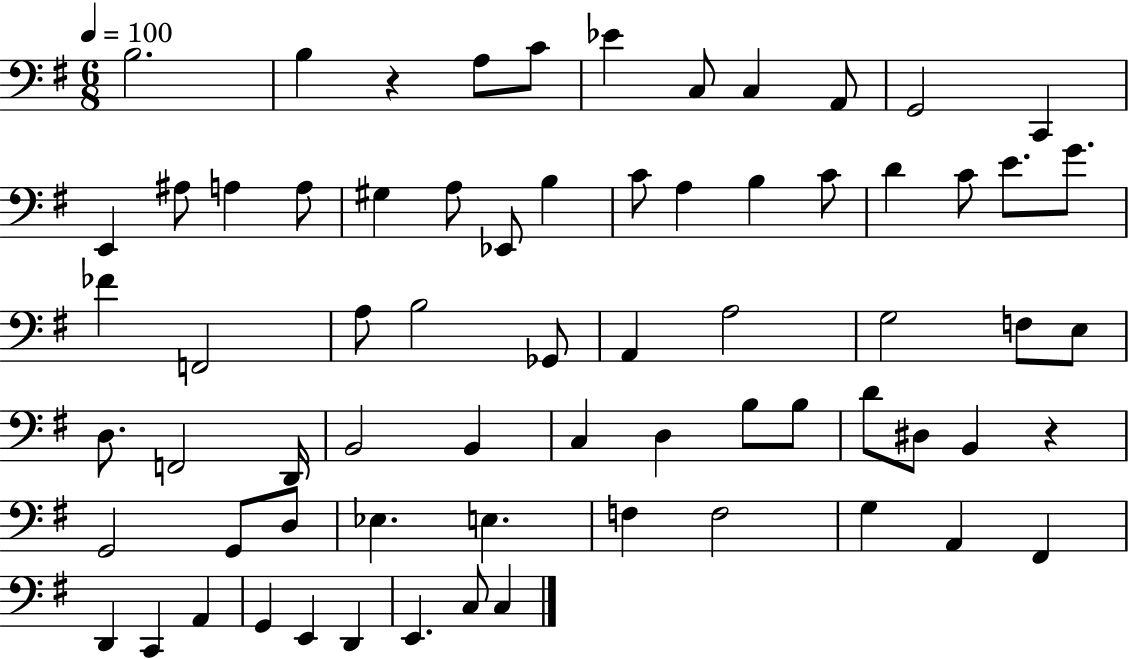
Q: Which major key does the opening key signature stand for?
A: G major